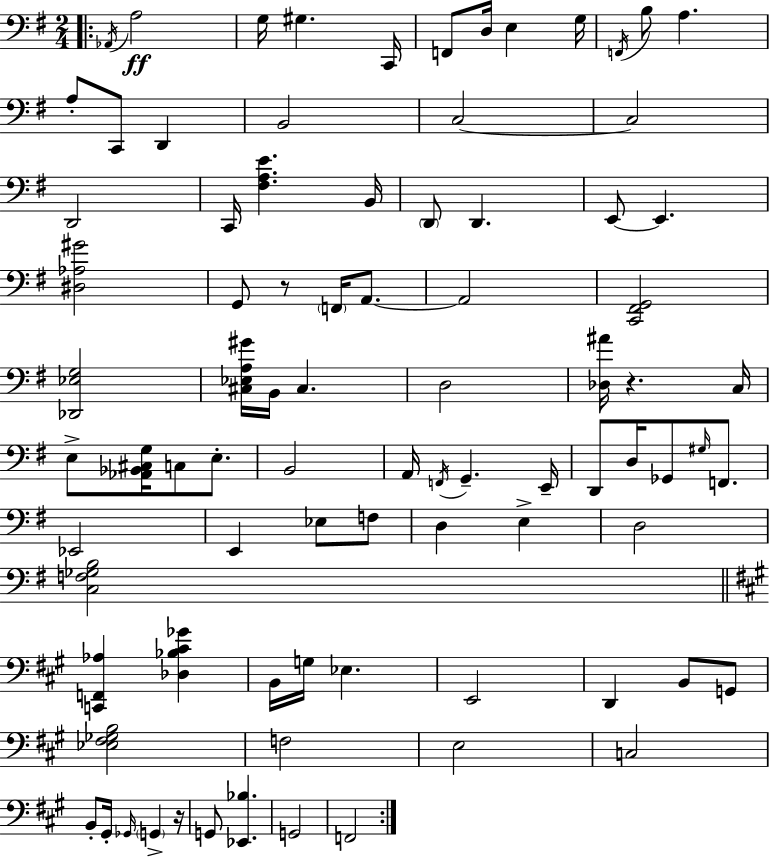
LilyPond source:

{
  \clef bass
  \numericTimeSignature
  \time 2/4
  \key e \minor
  \repeat volta 2 { \bar ".|:" \acciaccatura { aes,16 }\ff a2 | g16 gis4. c,16 | f,8 d16 e4 g16 | \acciaccatura { f,16 } b8 a4. | \break a8-. c,8 d,4 | b,2 | c2~ | c2 | \break d,2 | c,16 <fis a e'>4. b,16 | \parenthesize d,8 d,4. | e,8~ e,4. | \break <dis aes gis'>2 | g,8 r8 \parenthesize f,16 a,8.~ | a,2 | <c, fis, g,>2 | \break <des, ees g>2 | <cis ees a gis'>16 b,16 cis4. | d2 | <des ais'>16 r4. c16 | \break e8-> <aes, bes, cis g>16 c8 e8.-. | b,2 | a,16 \acciaccatura { f,16 } g,4.-- e,16-- | d,8 d16 ges,8 \grace { gis16 } f,8. | \break ees,2 | e,4 ees8 f8 | d4 e4-> | d2 | \break <c f ges b>2 | \bar "||" \break \key a \major <c, f, aes>4 <des bes cis' ges'>4 | b,16 g16 ees4. | e,2 | d,4 b,8 g,8 | \break <ees fis ges b>2 | f2 | e2 | c2 | \break b,8-. gis,16-. \grace { ges,16 } \parenthesize g,4-> r16 | g,8 <ees, bes>4. | g,2 | f,2 | \break }
}